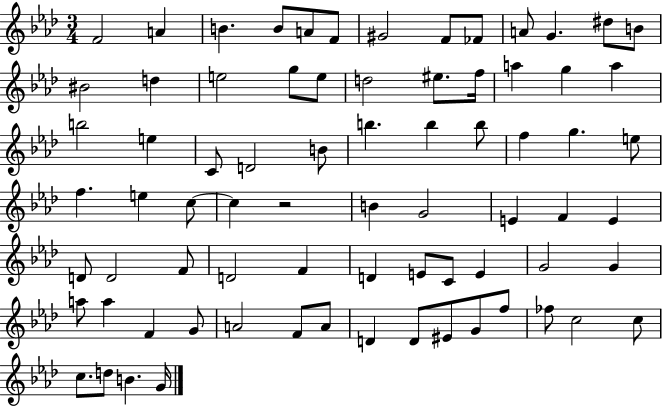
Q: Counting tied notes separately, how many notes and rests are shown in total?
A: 75